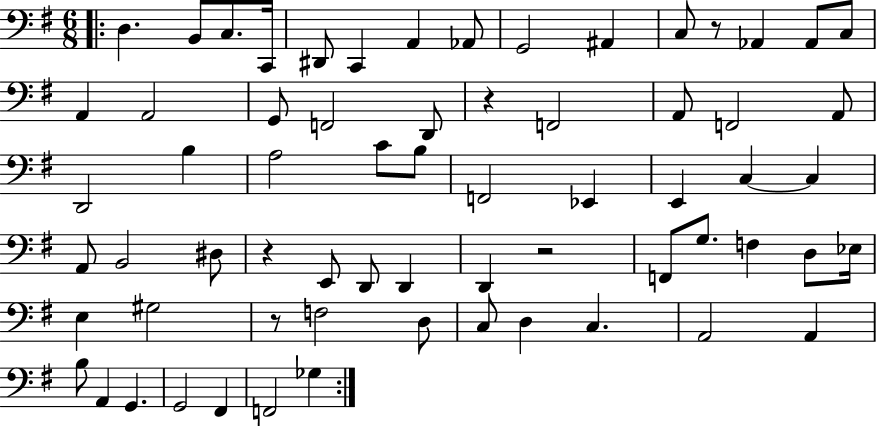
{
  \clef bass
  \numericTimeSignature
  \time 6/8
  \key g \major
  \repeat volta 2 { \bar ".|:" d4. b,8 c8. c,16 | dis,8 c,4 a,4 aes,8 | g,2 ais,4 | c8 r8 aes,4 aes,8 c8 | \break a,4 a,2 | g,8 f,2 d,8 | r4 f,2 | a,8 f,2 a,8 | \break d,2 b4 | a2 c'8 b8 | f,2 ees,4 | e,4 c4~ c4 | \break a,8 b,2 dis8 | r4 e,8 d,8 d,4 | d,4 r2 | f,8 g8. f4 d8 ees16 | \break e4 gis2 | r8 f2 d8 | c8 d4 c4. | a,2 a,4 | \break b8 a,4 g,4. | g,2 fis,4 | f,2 ges4 | }
}